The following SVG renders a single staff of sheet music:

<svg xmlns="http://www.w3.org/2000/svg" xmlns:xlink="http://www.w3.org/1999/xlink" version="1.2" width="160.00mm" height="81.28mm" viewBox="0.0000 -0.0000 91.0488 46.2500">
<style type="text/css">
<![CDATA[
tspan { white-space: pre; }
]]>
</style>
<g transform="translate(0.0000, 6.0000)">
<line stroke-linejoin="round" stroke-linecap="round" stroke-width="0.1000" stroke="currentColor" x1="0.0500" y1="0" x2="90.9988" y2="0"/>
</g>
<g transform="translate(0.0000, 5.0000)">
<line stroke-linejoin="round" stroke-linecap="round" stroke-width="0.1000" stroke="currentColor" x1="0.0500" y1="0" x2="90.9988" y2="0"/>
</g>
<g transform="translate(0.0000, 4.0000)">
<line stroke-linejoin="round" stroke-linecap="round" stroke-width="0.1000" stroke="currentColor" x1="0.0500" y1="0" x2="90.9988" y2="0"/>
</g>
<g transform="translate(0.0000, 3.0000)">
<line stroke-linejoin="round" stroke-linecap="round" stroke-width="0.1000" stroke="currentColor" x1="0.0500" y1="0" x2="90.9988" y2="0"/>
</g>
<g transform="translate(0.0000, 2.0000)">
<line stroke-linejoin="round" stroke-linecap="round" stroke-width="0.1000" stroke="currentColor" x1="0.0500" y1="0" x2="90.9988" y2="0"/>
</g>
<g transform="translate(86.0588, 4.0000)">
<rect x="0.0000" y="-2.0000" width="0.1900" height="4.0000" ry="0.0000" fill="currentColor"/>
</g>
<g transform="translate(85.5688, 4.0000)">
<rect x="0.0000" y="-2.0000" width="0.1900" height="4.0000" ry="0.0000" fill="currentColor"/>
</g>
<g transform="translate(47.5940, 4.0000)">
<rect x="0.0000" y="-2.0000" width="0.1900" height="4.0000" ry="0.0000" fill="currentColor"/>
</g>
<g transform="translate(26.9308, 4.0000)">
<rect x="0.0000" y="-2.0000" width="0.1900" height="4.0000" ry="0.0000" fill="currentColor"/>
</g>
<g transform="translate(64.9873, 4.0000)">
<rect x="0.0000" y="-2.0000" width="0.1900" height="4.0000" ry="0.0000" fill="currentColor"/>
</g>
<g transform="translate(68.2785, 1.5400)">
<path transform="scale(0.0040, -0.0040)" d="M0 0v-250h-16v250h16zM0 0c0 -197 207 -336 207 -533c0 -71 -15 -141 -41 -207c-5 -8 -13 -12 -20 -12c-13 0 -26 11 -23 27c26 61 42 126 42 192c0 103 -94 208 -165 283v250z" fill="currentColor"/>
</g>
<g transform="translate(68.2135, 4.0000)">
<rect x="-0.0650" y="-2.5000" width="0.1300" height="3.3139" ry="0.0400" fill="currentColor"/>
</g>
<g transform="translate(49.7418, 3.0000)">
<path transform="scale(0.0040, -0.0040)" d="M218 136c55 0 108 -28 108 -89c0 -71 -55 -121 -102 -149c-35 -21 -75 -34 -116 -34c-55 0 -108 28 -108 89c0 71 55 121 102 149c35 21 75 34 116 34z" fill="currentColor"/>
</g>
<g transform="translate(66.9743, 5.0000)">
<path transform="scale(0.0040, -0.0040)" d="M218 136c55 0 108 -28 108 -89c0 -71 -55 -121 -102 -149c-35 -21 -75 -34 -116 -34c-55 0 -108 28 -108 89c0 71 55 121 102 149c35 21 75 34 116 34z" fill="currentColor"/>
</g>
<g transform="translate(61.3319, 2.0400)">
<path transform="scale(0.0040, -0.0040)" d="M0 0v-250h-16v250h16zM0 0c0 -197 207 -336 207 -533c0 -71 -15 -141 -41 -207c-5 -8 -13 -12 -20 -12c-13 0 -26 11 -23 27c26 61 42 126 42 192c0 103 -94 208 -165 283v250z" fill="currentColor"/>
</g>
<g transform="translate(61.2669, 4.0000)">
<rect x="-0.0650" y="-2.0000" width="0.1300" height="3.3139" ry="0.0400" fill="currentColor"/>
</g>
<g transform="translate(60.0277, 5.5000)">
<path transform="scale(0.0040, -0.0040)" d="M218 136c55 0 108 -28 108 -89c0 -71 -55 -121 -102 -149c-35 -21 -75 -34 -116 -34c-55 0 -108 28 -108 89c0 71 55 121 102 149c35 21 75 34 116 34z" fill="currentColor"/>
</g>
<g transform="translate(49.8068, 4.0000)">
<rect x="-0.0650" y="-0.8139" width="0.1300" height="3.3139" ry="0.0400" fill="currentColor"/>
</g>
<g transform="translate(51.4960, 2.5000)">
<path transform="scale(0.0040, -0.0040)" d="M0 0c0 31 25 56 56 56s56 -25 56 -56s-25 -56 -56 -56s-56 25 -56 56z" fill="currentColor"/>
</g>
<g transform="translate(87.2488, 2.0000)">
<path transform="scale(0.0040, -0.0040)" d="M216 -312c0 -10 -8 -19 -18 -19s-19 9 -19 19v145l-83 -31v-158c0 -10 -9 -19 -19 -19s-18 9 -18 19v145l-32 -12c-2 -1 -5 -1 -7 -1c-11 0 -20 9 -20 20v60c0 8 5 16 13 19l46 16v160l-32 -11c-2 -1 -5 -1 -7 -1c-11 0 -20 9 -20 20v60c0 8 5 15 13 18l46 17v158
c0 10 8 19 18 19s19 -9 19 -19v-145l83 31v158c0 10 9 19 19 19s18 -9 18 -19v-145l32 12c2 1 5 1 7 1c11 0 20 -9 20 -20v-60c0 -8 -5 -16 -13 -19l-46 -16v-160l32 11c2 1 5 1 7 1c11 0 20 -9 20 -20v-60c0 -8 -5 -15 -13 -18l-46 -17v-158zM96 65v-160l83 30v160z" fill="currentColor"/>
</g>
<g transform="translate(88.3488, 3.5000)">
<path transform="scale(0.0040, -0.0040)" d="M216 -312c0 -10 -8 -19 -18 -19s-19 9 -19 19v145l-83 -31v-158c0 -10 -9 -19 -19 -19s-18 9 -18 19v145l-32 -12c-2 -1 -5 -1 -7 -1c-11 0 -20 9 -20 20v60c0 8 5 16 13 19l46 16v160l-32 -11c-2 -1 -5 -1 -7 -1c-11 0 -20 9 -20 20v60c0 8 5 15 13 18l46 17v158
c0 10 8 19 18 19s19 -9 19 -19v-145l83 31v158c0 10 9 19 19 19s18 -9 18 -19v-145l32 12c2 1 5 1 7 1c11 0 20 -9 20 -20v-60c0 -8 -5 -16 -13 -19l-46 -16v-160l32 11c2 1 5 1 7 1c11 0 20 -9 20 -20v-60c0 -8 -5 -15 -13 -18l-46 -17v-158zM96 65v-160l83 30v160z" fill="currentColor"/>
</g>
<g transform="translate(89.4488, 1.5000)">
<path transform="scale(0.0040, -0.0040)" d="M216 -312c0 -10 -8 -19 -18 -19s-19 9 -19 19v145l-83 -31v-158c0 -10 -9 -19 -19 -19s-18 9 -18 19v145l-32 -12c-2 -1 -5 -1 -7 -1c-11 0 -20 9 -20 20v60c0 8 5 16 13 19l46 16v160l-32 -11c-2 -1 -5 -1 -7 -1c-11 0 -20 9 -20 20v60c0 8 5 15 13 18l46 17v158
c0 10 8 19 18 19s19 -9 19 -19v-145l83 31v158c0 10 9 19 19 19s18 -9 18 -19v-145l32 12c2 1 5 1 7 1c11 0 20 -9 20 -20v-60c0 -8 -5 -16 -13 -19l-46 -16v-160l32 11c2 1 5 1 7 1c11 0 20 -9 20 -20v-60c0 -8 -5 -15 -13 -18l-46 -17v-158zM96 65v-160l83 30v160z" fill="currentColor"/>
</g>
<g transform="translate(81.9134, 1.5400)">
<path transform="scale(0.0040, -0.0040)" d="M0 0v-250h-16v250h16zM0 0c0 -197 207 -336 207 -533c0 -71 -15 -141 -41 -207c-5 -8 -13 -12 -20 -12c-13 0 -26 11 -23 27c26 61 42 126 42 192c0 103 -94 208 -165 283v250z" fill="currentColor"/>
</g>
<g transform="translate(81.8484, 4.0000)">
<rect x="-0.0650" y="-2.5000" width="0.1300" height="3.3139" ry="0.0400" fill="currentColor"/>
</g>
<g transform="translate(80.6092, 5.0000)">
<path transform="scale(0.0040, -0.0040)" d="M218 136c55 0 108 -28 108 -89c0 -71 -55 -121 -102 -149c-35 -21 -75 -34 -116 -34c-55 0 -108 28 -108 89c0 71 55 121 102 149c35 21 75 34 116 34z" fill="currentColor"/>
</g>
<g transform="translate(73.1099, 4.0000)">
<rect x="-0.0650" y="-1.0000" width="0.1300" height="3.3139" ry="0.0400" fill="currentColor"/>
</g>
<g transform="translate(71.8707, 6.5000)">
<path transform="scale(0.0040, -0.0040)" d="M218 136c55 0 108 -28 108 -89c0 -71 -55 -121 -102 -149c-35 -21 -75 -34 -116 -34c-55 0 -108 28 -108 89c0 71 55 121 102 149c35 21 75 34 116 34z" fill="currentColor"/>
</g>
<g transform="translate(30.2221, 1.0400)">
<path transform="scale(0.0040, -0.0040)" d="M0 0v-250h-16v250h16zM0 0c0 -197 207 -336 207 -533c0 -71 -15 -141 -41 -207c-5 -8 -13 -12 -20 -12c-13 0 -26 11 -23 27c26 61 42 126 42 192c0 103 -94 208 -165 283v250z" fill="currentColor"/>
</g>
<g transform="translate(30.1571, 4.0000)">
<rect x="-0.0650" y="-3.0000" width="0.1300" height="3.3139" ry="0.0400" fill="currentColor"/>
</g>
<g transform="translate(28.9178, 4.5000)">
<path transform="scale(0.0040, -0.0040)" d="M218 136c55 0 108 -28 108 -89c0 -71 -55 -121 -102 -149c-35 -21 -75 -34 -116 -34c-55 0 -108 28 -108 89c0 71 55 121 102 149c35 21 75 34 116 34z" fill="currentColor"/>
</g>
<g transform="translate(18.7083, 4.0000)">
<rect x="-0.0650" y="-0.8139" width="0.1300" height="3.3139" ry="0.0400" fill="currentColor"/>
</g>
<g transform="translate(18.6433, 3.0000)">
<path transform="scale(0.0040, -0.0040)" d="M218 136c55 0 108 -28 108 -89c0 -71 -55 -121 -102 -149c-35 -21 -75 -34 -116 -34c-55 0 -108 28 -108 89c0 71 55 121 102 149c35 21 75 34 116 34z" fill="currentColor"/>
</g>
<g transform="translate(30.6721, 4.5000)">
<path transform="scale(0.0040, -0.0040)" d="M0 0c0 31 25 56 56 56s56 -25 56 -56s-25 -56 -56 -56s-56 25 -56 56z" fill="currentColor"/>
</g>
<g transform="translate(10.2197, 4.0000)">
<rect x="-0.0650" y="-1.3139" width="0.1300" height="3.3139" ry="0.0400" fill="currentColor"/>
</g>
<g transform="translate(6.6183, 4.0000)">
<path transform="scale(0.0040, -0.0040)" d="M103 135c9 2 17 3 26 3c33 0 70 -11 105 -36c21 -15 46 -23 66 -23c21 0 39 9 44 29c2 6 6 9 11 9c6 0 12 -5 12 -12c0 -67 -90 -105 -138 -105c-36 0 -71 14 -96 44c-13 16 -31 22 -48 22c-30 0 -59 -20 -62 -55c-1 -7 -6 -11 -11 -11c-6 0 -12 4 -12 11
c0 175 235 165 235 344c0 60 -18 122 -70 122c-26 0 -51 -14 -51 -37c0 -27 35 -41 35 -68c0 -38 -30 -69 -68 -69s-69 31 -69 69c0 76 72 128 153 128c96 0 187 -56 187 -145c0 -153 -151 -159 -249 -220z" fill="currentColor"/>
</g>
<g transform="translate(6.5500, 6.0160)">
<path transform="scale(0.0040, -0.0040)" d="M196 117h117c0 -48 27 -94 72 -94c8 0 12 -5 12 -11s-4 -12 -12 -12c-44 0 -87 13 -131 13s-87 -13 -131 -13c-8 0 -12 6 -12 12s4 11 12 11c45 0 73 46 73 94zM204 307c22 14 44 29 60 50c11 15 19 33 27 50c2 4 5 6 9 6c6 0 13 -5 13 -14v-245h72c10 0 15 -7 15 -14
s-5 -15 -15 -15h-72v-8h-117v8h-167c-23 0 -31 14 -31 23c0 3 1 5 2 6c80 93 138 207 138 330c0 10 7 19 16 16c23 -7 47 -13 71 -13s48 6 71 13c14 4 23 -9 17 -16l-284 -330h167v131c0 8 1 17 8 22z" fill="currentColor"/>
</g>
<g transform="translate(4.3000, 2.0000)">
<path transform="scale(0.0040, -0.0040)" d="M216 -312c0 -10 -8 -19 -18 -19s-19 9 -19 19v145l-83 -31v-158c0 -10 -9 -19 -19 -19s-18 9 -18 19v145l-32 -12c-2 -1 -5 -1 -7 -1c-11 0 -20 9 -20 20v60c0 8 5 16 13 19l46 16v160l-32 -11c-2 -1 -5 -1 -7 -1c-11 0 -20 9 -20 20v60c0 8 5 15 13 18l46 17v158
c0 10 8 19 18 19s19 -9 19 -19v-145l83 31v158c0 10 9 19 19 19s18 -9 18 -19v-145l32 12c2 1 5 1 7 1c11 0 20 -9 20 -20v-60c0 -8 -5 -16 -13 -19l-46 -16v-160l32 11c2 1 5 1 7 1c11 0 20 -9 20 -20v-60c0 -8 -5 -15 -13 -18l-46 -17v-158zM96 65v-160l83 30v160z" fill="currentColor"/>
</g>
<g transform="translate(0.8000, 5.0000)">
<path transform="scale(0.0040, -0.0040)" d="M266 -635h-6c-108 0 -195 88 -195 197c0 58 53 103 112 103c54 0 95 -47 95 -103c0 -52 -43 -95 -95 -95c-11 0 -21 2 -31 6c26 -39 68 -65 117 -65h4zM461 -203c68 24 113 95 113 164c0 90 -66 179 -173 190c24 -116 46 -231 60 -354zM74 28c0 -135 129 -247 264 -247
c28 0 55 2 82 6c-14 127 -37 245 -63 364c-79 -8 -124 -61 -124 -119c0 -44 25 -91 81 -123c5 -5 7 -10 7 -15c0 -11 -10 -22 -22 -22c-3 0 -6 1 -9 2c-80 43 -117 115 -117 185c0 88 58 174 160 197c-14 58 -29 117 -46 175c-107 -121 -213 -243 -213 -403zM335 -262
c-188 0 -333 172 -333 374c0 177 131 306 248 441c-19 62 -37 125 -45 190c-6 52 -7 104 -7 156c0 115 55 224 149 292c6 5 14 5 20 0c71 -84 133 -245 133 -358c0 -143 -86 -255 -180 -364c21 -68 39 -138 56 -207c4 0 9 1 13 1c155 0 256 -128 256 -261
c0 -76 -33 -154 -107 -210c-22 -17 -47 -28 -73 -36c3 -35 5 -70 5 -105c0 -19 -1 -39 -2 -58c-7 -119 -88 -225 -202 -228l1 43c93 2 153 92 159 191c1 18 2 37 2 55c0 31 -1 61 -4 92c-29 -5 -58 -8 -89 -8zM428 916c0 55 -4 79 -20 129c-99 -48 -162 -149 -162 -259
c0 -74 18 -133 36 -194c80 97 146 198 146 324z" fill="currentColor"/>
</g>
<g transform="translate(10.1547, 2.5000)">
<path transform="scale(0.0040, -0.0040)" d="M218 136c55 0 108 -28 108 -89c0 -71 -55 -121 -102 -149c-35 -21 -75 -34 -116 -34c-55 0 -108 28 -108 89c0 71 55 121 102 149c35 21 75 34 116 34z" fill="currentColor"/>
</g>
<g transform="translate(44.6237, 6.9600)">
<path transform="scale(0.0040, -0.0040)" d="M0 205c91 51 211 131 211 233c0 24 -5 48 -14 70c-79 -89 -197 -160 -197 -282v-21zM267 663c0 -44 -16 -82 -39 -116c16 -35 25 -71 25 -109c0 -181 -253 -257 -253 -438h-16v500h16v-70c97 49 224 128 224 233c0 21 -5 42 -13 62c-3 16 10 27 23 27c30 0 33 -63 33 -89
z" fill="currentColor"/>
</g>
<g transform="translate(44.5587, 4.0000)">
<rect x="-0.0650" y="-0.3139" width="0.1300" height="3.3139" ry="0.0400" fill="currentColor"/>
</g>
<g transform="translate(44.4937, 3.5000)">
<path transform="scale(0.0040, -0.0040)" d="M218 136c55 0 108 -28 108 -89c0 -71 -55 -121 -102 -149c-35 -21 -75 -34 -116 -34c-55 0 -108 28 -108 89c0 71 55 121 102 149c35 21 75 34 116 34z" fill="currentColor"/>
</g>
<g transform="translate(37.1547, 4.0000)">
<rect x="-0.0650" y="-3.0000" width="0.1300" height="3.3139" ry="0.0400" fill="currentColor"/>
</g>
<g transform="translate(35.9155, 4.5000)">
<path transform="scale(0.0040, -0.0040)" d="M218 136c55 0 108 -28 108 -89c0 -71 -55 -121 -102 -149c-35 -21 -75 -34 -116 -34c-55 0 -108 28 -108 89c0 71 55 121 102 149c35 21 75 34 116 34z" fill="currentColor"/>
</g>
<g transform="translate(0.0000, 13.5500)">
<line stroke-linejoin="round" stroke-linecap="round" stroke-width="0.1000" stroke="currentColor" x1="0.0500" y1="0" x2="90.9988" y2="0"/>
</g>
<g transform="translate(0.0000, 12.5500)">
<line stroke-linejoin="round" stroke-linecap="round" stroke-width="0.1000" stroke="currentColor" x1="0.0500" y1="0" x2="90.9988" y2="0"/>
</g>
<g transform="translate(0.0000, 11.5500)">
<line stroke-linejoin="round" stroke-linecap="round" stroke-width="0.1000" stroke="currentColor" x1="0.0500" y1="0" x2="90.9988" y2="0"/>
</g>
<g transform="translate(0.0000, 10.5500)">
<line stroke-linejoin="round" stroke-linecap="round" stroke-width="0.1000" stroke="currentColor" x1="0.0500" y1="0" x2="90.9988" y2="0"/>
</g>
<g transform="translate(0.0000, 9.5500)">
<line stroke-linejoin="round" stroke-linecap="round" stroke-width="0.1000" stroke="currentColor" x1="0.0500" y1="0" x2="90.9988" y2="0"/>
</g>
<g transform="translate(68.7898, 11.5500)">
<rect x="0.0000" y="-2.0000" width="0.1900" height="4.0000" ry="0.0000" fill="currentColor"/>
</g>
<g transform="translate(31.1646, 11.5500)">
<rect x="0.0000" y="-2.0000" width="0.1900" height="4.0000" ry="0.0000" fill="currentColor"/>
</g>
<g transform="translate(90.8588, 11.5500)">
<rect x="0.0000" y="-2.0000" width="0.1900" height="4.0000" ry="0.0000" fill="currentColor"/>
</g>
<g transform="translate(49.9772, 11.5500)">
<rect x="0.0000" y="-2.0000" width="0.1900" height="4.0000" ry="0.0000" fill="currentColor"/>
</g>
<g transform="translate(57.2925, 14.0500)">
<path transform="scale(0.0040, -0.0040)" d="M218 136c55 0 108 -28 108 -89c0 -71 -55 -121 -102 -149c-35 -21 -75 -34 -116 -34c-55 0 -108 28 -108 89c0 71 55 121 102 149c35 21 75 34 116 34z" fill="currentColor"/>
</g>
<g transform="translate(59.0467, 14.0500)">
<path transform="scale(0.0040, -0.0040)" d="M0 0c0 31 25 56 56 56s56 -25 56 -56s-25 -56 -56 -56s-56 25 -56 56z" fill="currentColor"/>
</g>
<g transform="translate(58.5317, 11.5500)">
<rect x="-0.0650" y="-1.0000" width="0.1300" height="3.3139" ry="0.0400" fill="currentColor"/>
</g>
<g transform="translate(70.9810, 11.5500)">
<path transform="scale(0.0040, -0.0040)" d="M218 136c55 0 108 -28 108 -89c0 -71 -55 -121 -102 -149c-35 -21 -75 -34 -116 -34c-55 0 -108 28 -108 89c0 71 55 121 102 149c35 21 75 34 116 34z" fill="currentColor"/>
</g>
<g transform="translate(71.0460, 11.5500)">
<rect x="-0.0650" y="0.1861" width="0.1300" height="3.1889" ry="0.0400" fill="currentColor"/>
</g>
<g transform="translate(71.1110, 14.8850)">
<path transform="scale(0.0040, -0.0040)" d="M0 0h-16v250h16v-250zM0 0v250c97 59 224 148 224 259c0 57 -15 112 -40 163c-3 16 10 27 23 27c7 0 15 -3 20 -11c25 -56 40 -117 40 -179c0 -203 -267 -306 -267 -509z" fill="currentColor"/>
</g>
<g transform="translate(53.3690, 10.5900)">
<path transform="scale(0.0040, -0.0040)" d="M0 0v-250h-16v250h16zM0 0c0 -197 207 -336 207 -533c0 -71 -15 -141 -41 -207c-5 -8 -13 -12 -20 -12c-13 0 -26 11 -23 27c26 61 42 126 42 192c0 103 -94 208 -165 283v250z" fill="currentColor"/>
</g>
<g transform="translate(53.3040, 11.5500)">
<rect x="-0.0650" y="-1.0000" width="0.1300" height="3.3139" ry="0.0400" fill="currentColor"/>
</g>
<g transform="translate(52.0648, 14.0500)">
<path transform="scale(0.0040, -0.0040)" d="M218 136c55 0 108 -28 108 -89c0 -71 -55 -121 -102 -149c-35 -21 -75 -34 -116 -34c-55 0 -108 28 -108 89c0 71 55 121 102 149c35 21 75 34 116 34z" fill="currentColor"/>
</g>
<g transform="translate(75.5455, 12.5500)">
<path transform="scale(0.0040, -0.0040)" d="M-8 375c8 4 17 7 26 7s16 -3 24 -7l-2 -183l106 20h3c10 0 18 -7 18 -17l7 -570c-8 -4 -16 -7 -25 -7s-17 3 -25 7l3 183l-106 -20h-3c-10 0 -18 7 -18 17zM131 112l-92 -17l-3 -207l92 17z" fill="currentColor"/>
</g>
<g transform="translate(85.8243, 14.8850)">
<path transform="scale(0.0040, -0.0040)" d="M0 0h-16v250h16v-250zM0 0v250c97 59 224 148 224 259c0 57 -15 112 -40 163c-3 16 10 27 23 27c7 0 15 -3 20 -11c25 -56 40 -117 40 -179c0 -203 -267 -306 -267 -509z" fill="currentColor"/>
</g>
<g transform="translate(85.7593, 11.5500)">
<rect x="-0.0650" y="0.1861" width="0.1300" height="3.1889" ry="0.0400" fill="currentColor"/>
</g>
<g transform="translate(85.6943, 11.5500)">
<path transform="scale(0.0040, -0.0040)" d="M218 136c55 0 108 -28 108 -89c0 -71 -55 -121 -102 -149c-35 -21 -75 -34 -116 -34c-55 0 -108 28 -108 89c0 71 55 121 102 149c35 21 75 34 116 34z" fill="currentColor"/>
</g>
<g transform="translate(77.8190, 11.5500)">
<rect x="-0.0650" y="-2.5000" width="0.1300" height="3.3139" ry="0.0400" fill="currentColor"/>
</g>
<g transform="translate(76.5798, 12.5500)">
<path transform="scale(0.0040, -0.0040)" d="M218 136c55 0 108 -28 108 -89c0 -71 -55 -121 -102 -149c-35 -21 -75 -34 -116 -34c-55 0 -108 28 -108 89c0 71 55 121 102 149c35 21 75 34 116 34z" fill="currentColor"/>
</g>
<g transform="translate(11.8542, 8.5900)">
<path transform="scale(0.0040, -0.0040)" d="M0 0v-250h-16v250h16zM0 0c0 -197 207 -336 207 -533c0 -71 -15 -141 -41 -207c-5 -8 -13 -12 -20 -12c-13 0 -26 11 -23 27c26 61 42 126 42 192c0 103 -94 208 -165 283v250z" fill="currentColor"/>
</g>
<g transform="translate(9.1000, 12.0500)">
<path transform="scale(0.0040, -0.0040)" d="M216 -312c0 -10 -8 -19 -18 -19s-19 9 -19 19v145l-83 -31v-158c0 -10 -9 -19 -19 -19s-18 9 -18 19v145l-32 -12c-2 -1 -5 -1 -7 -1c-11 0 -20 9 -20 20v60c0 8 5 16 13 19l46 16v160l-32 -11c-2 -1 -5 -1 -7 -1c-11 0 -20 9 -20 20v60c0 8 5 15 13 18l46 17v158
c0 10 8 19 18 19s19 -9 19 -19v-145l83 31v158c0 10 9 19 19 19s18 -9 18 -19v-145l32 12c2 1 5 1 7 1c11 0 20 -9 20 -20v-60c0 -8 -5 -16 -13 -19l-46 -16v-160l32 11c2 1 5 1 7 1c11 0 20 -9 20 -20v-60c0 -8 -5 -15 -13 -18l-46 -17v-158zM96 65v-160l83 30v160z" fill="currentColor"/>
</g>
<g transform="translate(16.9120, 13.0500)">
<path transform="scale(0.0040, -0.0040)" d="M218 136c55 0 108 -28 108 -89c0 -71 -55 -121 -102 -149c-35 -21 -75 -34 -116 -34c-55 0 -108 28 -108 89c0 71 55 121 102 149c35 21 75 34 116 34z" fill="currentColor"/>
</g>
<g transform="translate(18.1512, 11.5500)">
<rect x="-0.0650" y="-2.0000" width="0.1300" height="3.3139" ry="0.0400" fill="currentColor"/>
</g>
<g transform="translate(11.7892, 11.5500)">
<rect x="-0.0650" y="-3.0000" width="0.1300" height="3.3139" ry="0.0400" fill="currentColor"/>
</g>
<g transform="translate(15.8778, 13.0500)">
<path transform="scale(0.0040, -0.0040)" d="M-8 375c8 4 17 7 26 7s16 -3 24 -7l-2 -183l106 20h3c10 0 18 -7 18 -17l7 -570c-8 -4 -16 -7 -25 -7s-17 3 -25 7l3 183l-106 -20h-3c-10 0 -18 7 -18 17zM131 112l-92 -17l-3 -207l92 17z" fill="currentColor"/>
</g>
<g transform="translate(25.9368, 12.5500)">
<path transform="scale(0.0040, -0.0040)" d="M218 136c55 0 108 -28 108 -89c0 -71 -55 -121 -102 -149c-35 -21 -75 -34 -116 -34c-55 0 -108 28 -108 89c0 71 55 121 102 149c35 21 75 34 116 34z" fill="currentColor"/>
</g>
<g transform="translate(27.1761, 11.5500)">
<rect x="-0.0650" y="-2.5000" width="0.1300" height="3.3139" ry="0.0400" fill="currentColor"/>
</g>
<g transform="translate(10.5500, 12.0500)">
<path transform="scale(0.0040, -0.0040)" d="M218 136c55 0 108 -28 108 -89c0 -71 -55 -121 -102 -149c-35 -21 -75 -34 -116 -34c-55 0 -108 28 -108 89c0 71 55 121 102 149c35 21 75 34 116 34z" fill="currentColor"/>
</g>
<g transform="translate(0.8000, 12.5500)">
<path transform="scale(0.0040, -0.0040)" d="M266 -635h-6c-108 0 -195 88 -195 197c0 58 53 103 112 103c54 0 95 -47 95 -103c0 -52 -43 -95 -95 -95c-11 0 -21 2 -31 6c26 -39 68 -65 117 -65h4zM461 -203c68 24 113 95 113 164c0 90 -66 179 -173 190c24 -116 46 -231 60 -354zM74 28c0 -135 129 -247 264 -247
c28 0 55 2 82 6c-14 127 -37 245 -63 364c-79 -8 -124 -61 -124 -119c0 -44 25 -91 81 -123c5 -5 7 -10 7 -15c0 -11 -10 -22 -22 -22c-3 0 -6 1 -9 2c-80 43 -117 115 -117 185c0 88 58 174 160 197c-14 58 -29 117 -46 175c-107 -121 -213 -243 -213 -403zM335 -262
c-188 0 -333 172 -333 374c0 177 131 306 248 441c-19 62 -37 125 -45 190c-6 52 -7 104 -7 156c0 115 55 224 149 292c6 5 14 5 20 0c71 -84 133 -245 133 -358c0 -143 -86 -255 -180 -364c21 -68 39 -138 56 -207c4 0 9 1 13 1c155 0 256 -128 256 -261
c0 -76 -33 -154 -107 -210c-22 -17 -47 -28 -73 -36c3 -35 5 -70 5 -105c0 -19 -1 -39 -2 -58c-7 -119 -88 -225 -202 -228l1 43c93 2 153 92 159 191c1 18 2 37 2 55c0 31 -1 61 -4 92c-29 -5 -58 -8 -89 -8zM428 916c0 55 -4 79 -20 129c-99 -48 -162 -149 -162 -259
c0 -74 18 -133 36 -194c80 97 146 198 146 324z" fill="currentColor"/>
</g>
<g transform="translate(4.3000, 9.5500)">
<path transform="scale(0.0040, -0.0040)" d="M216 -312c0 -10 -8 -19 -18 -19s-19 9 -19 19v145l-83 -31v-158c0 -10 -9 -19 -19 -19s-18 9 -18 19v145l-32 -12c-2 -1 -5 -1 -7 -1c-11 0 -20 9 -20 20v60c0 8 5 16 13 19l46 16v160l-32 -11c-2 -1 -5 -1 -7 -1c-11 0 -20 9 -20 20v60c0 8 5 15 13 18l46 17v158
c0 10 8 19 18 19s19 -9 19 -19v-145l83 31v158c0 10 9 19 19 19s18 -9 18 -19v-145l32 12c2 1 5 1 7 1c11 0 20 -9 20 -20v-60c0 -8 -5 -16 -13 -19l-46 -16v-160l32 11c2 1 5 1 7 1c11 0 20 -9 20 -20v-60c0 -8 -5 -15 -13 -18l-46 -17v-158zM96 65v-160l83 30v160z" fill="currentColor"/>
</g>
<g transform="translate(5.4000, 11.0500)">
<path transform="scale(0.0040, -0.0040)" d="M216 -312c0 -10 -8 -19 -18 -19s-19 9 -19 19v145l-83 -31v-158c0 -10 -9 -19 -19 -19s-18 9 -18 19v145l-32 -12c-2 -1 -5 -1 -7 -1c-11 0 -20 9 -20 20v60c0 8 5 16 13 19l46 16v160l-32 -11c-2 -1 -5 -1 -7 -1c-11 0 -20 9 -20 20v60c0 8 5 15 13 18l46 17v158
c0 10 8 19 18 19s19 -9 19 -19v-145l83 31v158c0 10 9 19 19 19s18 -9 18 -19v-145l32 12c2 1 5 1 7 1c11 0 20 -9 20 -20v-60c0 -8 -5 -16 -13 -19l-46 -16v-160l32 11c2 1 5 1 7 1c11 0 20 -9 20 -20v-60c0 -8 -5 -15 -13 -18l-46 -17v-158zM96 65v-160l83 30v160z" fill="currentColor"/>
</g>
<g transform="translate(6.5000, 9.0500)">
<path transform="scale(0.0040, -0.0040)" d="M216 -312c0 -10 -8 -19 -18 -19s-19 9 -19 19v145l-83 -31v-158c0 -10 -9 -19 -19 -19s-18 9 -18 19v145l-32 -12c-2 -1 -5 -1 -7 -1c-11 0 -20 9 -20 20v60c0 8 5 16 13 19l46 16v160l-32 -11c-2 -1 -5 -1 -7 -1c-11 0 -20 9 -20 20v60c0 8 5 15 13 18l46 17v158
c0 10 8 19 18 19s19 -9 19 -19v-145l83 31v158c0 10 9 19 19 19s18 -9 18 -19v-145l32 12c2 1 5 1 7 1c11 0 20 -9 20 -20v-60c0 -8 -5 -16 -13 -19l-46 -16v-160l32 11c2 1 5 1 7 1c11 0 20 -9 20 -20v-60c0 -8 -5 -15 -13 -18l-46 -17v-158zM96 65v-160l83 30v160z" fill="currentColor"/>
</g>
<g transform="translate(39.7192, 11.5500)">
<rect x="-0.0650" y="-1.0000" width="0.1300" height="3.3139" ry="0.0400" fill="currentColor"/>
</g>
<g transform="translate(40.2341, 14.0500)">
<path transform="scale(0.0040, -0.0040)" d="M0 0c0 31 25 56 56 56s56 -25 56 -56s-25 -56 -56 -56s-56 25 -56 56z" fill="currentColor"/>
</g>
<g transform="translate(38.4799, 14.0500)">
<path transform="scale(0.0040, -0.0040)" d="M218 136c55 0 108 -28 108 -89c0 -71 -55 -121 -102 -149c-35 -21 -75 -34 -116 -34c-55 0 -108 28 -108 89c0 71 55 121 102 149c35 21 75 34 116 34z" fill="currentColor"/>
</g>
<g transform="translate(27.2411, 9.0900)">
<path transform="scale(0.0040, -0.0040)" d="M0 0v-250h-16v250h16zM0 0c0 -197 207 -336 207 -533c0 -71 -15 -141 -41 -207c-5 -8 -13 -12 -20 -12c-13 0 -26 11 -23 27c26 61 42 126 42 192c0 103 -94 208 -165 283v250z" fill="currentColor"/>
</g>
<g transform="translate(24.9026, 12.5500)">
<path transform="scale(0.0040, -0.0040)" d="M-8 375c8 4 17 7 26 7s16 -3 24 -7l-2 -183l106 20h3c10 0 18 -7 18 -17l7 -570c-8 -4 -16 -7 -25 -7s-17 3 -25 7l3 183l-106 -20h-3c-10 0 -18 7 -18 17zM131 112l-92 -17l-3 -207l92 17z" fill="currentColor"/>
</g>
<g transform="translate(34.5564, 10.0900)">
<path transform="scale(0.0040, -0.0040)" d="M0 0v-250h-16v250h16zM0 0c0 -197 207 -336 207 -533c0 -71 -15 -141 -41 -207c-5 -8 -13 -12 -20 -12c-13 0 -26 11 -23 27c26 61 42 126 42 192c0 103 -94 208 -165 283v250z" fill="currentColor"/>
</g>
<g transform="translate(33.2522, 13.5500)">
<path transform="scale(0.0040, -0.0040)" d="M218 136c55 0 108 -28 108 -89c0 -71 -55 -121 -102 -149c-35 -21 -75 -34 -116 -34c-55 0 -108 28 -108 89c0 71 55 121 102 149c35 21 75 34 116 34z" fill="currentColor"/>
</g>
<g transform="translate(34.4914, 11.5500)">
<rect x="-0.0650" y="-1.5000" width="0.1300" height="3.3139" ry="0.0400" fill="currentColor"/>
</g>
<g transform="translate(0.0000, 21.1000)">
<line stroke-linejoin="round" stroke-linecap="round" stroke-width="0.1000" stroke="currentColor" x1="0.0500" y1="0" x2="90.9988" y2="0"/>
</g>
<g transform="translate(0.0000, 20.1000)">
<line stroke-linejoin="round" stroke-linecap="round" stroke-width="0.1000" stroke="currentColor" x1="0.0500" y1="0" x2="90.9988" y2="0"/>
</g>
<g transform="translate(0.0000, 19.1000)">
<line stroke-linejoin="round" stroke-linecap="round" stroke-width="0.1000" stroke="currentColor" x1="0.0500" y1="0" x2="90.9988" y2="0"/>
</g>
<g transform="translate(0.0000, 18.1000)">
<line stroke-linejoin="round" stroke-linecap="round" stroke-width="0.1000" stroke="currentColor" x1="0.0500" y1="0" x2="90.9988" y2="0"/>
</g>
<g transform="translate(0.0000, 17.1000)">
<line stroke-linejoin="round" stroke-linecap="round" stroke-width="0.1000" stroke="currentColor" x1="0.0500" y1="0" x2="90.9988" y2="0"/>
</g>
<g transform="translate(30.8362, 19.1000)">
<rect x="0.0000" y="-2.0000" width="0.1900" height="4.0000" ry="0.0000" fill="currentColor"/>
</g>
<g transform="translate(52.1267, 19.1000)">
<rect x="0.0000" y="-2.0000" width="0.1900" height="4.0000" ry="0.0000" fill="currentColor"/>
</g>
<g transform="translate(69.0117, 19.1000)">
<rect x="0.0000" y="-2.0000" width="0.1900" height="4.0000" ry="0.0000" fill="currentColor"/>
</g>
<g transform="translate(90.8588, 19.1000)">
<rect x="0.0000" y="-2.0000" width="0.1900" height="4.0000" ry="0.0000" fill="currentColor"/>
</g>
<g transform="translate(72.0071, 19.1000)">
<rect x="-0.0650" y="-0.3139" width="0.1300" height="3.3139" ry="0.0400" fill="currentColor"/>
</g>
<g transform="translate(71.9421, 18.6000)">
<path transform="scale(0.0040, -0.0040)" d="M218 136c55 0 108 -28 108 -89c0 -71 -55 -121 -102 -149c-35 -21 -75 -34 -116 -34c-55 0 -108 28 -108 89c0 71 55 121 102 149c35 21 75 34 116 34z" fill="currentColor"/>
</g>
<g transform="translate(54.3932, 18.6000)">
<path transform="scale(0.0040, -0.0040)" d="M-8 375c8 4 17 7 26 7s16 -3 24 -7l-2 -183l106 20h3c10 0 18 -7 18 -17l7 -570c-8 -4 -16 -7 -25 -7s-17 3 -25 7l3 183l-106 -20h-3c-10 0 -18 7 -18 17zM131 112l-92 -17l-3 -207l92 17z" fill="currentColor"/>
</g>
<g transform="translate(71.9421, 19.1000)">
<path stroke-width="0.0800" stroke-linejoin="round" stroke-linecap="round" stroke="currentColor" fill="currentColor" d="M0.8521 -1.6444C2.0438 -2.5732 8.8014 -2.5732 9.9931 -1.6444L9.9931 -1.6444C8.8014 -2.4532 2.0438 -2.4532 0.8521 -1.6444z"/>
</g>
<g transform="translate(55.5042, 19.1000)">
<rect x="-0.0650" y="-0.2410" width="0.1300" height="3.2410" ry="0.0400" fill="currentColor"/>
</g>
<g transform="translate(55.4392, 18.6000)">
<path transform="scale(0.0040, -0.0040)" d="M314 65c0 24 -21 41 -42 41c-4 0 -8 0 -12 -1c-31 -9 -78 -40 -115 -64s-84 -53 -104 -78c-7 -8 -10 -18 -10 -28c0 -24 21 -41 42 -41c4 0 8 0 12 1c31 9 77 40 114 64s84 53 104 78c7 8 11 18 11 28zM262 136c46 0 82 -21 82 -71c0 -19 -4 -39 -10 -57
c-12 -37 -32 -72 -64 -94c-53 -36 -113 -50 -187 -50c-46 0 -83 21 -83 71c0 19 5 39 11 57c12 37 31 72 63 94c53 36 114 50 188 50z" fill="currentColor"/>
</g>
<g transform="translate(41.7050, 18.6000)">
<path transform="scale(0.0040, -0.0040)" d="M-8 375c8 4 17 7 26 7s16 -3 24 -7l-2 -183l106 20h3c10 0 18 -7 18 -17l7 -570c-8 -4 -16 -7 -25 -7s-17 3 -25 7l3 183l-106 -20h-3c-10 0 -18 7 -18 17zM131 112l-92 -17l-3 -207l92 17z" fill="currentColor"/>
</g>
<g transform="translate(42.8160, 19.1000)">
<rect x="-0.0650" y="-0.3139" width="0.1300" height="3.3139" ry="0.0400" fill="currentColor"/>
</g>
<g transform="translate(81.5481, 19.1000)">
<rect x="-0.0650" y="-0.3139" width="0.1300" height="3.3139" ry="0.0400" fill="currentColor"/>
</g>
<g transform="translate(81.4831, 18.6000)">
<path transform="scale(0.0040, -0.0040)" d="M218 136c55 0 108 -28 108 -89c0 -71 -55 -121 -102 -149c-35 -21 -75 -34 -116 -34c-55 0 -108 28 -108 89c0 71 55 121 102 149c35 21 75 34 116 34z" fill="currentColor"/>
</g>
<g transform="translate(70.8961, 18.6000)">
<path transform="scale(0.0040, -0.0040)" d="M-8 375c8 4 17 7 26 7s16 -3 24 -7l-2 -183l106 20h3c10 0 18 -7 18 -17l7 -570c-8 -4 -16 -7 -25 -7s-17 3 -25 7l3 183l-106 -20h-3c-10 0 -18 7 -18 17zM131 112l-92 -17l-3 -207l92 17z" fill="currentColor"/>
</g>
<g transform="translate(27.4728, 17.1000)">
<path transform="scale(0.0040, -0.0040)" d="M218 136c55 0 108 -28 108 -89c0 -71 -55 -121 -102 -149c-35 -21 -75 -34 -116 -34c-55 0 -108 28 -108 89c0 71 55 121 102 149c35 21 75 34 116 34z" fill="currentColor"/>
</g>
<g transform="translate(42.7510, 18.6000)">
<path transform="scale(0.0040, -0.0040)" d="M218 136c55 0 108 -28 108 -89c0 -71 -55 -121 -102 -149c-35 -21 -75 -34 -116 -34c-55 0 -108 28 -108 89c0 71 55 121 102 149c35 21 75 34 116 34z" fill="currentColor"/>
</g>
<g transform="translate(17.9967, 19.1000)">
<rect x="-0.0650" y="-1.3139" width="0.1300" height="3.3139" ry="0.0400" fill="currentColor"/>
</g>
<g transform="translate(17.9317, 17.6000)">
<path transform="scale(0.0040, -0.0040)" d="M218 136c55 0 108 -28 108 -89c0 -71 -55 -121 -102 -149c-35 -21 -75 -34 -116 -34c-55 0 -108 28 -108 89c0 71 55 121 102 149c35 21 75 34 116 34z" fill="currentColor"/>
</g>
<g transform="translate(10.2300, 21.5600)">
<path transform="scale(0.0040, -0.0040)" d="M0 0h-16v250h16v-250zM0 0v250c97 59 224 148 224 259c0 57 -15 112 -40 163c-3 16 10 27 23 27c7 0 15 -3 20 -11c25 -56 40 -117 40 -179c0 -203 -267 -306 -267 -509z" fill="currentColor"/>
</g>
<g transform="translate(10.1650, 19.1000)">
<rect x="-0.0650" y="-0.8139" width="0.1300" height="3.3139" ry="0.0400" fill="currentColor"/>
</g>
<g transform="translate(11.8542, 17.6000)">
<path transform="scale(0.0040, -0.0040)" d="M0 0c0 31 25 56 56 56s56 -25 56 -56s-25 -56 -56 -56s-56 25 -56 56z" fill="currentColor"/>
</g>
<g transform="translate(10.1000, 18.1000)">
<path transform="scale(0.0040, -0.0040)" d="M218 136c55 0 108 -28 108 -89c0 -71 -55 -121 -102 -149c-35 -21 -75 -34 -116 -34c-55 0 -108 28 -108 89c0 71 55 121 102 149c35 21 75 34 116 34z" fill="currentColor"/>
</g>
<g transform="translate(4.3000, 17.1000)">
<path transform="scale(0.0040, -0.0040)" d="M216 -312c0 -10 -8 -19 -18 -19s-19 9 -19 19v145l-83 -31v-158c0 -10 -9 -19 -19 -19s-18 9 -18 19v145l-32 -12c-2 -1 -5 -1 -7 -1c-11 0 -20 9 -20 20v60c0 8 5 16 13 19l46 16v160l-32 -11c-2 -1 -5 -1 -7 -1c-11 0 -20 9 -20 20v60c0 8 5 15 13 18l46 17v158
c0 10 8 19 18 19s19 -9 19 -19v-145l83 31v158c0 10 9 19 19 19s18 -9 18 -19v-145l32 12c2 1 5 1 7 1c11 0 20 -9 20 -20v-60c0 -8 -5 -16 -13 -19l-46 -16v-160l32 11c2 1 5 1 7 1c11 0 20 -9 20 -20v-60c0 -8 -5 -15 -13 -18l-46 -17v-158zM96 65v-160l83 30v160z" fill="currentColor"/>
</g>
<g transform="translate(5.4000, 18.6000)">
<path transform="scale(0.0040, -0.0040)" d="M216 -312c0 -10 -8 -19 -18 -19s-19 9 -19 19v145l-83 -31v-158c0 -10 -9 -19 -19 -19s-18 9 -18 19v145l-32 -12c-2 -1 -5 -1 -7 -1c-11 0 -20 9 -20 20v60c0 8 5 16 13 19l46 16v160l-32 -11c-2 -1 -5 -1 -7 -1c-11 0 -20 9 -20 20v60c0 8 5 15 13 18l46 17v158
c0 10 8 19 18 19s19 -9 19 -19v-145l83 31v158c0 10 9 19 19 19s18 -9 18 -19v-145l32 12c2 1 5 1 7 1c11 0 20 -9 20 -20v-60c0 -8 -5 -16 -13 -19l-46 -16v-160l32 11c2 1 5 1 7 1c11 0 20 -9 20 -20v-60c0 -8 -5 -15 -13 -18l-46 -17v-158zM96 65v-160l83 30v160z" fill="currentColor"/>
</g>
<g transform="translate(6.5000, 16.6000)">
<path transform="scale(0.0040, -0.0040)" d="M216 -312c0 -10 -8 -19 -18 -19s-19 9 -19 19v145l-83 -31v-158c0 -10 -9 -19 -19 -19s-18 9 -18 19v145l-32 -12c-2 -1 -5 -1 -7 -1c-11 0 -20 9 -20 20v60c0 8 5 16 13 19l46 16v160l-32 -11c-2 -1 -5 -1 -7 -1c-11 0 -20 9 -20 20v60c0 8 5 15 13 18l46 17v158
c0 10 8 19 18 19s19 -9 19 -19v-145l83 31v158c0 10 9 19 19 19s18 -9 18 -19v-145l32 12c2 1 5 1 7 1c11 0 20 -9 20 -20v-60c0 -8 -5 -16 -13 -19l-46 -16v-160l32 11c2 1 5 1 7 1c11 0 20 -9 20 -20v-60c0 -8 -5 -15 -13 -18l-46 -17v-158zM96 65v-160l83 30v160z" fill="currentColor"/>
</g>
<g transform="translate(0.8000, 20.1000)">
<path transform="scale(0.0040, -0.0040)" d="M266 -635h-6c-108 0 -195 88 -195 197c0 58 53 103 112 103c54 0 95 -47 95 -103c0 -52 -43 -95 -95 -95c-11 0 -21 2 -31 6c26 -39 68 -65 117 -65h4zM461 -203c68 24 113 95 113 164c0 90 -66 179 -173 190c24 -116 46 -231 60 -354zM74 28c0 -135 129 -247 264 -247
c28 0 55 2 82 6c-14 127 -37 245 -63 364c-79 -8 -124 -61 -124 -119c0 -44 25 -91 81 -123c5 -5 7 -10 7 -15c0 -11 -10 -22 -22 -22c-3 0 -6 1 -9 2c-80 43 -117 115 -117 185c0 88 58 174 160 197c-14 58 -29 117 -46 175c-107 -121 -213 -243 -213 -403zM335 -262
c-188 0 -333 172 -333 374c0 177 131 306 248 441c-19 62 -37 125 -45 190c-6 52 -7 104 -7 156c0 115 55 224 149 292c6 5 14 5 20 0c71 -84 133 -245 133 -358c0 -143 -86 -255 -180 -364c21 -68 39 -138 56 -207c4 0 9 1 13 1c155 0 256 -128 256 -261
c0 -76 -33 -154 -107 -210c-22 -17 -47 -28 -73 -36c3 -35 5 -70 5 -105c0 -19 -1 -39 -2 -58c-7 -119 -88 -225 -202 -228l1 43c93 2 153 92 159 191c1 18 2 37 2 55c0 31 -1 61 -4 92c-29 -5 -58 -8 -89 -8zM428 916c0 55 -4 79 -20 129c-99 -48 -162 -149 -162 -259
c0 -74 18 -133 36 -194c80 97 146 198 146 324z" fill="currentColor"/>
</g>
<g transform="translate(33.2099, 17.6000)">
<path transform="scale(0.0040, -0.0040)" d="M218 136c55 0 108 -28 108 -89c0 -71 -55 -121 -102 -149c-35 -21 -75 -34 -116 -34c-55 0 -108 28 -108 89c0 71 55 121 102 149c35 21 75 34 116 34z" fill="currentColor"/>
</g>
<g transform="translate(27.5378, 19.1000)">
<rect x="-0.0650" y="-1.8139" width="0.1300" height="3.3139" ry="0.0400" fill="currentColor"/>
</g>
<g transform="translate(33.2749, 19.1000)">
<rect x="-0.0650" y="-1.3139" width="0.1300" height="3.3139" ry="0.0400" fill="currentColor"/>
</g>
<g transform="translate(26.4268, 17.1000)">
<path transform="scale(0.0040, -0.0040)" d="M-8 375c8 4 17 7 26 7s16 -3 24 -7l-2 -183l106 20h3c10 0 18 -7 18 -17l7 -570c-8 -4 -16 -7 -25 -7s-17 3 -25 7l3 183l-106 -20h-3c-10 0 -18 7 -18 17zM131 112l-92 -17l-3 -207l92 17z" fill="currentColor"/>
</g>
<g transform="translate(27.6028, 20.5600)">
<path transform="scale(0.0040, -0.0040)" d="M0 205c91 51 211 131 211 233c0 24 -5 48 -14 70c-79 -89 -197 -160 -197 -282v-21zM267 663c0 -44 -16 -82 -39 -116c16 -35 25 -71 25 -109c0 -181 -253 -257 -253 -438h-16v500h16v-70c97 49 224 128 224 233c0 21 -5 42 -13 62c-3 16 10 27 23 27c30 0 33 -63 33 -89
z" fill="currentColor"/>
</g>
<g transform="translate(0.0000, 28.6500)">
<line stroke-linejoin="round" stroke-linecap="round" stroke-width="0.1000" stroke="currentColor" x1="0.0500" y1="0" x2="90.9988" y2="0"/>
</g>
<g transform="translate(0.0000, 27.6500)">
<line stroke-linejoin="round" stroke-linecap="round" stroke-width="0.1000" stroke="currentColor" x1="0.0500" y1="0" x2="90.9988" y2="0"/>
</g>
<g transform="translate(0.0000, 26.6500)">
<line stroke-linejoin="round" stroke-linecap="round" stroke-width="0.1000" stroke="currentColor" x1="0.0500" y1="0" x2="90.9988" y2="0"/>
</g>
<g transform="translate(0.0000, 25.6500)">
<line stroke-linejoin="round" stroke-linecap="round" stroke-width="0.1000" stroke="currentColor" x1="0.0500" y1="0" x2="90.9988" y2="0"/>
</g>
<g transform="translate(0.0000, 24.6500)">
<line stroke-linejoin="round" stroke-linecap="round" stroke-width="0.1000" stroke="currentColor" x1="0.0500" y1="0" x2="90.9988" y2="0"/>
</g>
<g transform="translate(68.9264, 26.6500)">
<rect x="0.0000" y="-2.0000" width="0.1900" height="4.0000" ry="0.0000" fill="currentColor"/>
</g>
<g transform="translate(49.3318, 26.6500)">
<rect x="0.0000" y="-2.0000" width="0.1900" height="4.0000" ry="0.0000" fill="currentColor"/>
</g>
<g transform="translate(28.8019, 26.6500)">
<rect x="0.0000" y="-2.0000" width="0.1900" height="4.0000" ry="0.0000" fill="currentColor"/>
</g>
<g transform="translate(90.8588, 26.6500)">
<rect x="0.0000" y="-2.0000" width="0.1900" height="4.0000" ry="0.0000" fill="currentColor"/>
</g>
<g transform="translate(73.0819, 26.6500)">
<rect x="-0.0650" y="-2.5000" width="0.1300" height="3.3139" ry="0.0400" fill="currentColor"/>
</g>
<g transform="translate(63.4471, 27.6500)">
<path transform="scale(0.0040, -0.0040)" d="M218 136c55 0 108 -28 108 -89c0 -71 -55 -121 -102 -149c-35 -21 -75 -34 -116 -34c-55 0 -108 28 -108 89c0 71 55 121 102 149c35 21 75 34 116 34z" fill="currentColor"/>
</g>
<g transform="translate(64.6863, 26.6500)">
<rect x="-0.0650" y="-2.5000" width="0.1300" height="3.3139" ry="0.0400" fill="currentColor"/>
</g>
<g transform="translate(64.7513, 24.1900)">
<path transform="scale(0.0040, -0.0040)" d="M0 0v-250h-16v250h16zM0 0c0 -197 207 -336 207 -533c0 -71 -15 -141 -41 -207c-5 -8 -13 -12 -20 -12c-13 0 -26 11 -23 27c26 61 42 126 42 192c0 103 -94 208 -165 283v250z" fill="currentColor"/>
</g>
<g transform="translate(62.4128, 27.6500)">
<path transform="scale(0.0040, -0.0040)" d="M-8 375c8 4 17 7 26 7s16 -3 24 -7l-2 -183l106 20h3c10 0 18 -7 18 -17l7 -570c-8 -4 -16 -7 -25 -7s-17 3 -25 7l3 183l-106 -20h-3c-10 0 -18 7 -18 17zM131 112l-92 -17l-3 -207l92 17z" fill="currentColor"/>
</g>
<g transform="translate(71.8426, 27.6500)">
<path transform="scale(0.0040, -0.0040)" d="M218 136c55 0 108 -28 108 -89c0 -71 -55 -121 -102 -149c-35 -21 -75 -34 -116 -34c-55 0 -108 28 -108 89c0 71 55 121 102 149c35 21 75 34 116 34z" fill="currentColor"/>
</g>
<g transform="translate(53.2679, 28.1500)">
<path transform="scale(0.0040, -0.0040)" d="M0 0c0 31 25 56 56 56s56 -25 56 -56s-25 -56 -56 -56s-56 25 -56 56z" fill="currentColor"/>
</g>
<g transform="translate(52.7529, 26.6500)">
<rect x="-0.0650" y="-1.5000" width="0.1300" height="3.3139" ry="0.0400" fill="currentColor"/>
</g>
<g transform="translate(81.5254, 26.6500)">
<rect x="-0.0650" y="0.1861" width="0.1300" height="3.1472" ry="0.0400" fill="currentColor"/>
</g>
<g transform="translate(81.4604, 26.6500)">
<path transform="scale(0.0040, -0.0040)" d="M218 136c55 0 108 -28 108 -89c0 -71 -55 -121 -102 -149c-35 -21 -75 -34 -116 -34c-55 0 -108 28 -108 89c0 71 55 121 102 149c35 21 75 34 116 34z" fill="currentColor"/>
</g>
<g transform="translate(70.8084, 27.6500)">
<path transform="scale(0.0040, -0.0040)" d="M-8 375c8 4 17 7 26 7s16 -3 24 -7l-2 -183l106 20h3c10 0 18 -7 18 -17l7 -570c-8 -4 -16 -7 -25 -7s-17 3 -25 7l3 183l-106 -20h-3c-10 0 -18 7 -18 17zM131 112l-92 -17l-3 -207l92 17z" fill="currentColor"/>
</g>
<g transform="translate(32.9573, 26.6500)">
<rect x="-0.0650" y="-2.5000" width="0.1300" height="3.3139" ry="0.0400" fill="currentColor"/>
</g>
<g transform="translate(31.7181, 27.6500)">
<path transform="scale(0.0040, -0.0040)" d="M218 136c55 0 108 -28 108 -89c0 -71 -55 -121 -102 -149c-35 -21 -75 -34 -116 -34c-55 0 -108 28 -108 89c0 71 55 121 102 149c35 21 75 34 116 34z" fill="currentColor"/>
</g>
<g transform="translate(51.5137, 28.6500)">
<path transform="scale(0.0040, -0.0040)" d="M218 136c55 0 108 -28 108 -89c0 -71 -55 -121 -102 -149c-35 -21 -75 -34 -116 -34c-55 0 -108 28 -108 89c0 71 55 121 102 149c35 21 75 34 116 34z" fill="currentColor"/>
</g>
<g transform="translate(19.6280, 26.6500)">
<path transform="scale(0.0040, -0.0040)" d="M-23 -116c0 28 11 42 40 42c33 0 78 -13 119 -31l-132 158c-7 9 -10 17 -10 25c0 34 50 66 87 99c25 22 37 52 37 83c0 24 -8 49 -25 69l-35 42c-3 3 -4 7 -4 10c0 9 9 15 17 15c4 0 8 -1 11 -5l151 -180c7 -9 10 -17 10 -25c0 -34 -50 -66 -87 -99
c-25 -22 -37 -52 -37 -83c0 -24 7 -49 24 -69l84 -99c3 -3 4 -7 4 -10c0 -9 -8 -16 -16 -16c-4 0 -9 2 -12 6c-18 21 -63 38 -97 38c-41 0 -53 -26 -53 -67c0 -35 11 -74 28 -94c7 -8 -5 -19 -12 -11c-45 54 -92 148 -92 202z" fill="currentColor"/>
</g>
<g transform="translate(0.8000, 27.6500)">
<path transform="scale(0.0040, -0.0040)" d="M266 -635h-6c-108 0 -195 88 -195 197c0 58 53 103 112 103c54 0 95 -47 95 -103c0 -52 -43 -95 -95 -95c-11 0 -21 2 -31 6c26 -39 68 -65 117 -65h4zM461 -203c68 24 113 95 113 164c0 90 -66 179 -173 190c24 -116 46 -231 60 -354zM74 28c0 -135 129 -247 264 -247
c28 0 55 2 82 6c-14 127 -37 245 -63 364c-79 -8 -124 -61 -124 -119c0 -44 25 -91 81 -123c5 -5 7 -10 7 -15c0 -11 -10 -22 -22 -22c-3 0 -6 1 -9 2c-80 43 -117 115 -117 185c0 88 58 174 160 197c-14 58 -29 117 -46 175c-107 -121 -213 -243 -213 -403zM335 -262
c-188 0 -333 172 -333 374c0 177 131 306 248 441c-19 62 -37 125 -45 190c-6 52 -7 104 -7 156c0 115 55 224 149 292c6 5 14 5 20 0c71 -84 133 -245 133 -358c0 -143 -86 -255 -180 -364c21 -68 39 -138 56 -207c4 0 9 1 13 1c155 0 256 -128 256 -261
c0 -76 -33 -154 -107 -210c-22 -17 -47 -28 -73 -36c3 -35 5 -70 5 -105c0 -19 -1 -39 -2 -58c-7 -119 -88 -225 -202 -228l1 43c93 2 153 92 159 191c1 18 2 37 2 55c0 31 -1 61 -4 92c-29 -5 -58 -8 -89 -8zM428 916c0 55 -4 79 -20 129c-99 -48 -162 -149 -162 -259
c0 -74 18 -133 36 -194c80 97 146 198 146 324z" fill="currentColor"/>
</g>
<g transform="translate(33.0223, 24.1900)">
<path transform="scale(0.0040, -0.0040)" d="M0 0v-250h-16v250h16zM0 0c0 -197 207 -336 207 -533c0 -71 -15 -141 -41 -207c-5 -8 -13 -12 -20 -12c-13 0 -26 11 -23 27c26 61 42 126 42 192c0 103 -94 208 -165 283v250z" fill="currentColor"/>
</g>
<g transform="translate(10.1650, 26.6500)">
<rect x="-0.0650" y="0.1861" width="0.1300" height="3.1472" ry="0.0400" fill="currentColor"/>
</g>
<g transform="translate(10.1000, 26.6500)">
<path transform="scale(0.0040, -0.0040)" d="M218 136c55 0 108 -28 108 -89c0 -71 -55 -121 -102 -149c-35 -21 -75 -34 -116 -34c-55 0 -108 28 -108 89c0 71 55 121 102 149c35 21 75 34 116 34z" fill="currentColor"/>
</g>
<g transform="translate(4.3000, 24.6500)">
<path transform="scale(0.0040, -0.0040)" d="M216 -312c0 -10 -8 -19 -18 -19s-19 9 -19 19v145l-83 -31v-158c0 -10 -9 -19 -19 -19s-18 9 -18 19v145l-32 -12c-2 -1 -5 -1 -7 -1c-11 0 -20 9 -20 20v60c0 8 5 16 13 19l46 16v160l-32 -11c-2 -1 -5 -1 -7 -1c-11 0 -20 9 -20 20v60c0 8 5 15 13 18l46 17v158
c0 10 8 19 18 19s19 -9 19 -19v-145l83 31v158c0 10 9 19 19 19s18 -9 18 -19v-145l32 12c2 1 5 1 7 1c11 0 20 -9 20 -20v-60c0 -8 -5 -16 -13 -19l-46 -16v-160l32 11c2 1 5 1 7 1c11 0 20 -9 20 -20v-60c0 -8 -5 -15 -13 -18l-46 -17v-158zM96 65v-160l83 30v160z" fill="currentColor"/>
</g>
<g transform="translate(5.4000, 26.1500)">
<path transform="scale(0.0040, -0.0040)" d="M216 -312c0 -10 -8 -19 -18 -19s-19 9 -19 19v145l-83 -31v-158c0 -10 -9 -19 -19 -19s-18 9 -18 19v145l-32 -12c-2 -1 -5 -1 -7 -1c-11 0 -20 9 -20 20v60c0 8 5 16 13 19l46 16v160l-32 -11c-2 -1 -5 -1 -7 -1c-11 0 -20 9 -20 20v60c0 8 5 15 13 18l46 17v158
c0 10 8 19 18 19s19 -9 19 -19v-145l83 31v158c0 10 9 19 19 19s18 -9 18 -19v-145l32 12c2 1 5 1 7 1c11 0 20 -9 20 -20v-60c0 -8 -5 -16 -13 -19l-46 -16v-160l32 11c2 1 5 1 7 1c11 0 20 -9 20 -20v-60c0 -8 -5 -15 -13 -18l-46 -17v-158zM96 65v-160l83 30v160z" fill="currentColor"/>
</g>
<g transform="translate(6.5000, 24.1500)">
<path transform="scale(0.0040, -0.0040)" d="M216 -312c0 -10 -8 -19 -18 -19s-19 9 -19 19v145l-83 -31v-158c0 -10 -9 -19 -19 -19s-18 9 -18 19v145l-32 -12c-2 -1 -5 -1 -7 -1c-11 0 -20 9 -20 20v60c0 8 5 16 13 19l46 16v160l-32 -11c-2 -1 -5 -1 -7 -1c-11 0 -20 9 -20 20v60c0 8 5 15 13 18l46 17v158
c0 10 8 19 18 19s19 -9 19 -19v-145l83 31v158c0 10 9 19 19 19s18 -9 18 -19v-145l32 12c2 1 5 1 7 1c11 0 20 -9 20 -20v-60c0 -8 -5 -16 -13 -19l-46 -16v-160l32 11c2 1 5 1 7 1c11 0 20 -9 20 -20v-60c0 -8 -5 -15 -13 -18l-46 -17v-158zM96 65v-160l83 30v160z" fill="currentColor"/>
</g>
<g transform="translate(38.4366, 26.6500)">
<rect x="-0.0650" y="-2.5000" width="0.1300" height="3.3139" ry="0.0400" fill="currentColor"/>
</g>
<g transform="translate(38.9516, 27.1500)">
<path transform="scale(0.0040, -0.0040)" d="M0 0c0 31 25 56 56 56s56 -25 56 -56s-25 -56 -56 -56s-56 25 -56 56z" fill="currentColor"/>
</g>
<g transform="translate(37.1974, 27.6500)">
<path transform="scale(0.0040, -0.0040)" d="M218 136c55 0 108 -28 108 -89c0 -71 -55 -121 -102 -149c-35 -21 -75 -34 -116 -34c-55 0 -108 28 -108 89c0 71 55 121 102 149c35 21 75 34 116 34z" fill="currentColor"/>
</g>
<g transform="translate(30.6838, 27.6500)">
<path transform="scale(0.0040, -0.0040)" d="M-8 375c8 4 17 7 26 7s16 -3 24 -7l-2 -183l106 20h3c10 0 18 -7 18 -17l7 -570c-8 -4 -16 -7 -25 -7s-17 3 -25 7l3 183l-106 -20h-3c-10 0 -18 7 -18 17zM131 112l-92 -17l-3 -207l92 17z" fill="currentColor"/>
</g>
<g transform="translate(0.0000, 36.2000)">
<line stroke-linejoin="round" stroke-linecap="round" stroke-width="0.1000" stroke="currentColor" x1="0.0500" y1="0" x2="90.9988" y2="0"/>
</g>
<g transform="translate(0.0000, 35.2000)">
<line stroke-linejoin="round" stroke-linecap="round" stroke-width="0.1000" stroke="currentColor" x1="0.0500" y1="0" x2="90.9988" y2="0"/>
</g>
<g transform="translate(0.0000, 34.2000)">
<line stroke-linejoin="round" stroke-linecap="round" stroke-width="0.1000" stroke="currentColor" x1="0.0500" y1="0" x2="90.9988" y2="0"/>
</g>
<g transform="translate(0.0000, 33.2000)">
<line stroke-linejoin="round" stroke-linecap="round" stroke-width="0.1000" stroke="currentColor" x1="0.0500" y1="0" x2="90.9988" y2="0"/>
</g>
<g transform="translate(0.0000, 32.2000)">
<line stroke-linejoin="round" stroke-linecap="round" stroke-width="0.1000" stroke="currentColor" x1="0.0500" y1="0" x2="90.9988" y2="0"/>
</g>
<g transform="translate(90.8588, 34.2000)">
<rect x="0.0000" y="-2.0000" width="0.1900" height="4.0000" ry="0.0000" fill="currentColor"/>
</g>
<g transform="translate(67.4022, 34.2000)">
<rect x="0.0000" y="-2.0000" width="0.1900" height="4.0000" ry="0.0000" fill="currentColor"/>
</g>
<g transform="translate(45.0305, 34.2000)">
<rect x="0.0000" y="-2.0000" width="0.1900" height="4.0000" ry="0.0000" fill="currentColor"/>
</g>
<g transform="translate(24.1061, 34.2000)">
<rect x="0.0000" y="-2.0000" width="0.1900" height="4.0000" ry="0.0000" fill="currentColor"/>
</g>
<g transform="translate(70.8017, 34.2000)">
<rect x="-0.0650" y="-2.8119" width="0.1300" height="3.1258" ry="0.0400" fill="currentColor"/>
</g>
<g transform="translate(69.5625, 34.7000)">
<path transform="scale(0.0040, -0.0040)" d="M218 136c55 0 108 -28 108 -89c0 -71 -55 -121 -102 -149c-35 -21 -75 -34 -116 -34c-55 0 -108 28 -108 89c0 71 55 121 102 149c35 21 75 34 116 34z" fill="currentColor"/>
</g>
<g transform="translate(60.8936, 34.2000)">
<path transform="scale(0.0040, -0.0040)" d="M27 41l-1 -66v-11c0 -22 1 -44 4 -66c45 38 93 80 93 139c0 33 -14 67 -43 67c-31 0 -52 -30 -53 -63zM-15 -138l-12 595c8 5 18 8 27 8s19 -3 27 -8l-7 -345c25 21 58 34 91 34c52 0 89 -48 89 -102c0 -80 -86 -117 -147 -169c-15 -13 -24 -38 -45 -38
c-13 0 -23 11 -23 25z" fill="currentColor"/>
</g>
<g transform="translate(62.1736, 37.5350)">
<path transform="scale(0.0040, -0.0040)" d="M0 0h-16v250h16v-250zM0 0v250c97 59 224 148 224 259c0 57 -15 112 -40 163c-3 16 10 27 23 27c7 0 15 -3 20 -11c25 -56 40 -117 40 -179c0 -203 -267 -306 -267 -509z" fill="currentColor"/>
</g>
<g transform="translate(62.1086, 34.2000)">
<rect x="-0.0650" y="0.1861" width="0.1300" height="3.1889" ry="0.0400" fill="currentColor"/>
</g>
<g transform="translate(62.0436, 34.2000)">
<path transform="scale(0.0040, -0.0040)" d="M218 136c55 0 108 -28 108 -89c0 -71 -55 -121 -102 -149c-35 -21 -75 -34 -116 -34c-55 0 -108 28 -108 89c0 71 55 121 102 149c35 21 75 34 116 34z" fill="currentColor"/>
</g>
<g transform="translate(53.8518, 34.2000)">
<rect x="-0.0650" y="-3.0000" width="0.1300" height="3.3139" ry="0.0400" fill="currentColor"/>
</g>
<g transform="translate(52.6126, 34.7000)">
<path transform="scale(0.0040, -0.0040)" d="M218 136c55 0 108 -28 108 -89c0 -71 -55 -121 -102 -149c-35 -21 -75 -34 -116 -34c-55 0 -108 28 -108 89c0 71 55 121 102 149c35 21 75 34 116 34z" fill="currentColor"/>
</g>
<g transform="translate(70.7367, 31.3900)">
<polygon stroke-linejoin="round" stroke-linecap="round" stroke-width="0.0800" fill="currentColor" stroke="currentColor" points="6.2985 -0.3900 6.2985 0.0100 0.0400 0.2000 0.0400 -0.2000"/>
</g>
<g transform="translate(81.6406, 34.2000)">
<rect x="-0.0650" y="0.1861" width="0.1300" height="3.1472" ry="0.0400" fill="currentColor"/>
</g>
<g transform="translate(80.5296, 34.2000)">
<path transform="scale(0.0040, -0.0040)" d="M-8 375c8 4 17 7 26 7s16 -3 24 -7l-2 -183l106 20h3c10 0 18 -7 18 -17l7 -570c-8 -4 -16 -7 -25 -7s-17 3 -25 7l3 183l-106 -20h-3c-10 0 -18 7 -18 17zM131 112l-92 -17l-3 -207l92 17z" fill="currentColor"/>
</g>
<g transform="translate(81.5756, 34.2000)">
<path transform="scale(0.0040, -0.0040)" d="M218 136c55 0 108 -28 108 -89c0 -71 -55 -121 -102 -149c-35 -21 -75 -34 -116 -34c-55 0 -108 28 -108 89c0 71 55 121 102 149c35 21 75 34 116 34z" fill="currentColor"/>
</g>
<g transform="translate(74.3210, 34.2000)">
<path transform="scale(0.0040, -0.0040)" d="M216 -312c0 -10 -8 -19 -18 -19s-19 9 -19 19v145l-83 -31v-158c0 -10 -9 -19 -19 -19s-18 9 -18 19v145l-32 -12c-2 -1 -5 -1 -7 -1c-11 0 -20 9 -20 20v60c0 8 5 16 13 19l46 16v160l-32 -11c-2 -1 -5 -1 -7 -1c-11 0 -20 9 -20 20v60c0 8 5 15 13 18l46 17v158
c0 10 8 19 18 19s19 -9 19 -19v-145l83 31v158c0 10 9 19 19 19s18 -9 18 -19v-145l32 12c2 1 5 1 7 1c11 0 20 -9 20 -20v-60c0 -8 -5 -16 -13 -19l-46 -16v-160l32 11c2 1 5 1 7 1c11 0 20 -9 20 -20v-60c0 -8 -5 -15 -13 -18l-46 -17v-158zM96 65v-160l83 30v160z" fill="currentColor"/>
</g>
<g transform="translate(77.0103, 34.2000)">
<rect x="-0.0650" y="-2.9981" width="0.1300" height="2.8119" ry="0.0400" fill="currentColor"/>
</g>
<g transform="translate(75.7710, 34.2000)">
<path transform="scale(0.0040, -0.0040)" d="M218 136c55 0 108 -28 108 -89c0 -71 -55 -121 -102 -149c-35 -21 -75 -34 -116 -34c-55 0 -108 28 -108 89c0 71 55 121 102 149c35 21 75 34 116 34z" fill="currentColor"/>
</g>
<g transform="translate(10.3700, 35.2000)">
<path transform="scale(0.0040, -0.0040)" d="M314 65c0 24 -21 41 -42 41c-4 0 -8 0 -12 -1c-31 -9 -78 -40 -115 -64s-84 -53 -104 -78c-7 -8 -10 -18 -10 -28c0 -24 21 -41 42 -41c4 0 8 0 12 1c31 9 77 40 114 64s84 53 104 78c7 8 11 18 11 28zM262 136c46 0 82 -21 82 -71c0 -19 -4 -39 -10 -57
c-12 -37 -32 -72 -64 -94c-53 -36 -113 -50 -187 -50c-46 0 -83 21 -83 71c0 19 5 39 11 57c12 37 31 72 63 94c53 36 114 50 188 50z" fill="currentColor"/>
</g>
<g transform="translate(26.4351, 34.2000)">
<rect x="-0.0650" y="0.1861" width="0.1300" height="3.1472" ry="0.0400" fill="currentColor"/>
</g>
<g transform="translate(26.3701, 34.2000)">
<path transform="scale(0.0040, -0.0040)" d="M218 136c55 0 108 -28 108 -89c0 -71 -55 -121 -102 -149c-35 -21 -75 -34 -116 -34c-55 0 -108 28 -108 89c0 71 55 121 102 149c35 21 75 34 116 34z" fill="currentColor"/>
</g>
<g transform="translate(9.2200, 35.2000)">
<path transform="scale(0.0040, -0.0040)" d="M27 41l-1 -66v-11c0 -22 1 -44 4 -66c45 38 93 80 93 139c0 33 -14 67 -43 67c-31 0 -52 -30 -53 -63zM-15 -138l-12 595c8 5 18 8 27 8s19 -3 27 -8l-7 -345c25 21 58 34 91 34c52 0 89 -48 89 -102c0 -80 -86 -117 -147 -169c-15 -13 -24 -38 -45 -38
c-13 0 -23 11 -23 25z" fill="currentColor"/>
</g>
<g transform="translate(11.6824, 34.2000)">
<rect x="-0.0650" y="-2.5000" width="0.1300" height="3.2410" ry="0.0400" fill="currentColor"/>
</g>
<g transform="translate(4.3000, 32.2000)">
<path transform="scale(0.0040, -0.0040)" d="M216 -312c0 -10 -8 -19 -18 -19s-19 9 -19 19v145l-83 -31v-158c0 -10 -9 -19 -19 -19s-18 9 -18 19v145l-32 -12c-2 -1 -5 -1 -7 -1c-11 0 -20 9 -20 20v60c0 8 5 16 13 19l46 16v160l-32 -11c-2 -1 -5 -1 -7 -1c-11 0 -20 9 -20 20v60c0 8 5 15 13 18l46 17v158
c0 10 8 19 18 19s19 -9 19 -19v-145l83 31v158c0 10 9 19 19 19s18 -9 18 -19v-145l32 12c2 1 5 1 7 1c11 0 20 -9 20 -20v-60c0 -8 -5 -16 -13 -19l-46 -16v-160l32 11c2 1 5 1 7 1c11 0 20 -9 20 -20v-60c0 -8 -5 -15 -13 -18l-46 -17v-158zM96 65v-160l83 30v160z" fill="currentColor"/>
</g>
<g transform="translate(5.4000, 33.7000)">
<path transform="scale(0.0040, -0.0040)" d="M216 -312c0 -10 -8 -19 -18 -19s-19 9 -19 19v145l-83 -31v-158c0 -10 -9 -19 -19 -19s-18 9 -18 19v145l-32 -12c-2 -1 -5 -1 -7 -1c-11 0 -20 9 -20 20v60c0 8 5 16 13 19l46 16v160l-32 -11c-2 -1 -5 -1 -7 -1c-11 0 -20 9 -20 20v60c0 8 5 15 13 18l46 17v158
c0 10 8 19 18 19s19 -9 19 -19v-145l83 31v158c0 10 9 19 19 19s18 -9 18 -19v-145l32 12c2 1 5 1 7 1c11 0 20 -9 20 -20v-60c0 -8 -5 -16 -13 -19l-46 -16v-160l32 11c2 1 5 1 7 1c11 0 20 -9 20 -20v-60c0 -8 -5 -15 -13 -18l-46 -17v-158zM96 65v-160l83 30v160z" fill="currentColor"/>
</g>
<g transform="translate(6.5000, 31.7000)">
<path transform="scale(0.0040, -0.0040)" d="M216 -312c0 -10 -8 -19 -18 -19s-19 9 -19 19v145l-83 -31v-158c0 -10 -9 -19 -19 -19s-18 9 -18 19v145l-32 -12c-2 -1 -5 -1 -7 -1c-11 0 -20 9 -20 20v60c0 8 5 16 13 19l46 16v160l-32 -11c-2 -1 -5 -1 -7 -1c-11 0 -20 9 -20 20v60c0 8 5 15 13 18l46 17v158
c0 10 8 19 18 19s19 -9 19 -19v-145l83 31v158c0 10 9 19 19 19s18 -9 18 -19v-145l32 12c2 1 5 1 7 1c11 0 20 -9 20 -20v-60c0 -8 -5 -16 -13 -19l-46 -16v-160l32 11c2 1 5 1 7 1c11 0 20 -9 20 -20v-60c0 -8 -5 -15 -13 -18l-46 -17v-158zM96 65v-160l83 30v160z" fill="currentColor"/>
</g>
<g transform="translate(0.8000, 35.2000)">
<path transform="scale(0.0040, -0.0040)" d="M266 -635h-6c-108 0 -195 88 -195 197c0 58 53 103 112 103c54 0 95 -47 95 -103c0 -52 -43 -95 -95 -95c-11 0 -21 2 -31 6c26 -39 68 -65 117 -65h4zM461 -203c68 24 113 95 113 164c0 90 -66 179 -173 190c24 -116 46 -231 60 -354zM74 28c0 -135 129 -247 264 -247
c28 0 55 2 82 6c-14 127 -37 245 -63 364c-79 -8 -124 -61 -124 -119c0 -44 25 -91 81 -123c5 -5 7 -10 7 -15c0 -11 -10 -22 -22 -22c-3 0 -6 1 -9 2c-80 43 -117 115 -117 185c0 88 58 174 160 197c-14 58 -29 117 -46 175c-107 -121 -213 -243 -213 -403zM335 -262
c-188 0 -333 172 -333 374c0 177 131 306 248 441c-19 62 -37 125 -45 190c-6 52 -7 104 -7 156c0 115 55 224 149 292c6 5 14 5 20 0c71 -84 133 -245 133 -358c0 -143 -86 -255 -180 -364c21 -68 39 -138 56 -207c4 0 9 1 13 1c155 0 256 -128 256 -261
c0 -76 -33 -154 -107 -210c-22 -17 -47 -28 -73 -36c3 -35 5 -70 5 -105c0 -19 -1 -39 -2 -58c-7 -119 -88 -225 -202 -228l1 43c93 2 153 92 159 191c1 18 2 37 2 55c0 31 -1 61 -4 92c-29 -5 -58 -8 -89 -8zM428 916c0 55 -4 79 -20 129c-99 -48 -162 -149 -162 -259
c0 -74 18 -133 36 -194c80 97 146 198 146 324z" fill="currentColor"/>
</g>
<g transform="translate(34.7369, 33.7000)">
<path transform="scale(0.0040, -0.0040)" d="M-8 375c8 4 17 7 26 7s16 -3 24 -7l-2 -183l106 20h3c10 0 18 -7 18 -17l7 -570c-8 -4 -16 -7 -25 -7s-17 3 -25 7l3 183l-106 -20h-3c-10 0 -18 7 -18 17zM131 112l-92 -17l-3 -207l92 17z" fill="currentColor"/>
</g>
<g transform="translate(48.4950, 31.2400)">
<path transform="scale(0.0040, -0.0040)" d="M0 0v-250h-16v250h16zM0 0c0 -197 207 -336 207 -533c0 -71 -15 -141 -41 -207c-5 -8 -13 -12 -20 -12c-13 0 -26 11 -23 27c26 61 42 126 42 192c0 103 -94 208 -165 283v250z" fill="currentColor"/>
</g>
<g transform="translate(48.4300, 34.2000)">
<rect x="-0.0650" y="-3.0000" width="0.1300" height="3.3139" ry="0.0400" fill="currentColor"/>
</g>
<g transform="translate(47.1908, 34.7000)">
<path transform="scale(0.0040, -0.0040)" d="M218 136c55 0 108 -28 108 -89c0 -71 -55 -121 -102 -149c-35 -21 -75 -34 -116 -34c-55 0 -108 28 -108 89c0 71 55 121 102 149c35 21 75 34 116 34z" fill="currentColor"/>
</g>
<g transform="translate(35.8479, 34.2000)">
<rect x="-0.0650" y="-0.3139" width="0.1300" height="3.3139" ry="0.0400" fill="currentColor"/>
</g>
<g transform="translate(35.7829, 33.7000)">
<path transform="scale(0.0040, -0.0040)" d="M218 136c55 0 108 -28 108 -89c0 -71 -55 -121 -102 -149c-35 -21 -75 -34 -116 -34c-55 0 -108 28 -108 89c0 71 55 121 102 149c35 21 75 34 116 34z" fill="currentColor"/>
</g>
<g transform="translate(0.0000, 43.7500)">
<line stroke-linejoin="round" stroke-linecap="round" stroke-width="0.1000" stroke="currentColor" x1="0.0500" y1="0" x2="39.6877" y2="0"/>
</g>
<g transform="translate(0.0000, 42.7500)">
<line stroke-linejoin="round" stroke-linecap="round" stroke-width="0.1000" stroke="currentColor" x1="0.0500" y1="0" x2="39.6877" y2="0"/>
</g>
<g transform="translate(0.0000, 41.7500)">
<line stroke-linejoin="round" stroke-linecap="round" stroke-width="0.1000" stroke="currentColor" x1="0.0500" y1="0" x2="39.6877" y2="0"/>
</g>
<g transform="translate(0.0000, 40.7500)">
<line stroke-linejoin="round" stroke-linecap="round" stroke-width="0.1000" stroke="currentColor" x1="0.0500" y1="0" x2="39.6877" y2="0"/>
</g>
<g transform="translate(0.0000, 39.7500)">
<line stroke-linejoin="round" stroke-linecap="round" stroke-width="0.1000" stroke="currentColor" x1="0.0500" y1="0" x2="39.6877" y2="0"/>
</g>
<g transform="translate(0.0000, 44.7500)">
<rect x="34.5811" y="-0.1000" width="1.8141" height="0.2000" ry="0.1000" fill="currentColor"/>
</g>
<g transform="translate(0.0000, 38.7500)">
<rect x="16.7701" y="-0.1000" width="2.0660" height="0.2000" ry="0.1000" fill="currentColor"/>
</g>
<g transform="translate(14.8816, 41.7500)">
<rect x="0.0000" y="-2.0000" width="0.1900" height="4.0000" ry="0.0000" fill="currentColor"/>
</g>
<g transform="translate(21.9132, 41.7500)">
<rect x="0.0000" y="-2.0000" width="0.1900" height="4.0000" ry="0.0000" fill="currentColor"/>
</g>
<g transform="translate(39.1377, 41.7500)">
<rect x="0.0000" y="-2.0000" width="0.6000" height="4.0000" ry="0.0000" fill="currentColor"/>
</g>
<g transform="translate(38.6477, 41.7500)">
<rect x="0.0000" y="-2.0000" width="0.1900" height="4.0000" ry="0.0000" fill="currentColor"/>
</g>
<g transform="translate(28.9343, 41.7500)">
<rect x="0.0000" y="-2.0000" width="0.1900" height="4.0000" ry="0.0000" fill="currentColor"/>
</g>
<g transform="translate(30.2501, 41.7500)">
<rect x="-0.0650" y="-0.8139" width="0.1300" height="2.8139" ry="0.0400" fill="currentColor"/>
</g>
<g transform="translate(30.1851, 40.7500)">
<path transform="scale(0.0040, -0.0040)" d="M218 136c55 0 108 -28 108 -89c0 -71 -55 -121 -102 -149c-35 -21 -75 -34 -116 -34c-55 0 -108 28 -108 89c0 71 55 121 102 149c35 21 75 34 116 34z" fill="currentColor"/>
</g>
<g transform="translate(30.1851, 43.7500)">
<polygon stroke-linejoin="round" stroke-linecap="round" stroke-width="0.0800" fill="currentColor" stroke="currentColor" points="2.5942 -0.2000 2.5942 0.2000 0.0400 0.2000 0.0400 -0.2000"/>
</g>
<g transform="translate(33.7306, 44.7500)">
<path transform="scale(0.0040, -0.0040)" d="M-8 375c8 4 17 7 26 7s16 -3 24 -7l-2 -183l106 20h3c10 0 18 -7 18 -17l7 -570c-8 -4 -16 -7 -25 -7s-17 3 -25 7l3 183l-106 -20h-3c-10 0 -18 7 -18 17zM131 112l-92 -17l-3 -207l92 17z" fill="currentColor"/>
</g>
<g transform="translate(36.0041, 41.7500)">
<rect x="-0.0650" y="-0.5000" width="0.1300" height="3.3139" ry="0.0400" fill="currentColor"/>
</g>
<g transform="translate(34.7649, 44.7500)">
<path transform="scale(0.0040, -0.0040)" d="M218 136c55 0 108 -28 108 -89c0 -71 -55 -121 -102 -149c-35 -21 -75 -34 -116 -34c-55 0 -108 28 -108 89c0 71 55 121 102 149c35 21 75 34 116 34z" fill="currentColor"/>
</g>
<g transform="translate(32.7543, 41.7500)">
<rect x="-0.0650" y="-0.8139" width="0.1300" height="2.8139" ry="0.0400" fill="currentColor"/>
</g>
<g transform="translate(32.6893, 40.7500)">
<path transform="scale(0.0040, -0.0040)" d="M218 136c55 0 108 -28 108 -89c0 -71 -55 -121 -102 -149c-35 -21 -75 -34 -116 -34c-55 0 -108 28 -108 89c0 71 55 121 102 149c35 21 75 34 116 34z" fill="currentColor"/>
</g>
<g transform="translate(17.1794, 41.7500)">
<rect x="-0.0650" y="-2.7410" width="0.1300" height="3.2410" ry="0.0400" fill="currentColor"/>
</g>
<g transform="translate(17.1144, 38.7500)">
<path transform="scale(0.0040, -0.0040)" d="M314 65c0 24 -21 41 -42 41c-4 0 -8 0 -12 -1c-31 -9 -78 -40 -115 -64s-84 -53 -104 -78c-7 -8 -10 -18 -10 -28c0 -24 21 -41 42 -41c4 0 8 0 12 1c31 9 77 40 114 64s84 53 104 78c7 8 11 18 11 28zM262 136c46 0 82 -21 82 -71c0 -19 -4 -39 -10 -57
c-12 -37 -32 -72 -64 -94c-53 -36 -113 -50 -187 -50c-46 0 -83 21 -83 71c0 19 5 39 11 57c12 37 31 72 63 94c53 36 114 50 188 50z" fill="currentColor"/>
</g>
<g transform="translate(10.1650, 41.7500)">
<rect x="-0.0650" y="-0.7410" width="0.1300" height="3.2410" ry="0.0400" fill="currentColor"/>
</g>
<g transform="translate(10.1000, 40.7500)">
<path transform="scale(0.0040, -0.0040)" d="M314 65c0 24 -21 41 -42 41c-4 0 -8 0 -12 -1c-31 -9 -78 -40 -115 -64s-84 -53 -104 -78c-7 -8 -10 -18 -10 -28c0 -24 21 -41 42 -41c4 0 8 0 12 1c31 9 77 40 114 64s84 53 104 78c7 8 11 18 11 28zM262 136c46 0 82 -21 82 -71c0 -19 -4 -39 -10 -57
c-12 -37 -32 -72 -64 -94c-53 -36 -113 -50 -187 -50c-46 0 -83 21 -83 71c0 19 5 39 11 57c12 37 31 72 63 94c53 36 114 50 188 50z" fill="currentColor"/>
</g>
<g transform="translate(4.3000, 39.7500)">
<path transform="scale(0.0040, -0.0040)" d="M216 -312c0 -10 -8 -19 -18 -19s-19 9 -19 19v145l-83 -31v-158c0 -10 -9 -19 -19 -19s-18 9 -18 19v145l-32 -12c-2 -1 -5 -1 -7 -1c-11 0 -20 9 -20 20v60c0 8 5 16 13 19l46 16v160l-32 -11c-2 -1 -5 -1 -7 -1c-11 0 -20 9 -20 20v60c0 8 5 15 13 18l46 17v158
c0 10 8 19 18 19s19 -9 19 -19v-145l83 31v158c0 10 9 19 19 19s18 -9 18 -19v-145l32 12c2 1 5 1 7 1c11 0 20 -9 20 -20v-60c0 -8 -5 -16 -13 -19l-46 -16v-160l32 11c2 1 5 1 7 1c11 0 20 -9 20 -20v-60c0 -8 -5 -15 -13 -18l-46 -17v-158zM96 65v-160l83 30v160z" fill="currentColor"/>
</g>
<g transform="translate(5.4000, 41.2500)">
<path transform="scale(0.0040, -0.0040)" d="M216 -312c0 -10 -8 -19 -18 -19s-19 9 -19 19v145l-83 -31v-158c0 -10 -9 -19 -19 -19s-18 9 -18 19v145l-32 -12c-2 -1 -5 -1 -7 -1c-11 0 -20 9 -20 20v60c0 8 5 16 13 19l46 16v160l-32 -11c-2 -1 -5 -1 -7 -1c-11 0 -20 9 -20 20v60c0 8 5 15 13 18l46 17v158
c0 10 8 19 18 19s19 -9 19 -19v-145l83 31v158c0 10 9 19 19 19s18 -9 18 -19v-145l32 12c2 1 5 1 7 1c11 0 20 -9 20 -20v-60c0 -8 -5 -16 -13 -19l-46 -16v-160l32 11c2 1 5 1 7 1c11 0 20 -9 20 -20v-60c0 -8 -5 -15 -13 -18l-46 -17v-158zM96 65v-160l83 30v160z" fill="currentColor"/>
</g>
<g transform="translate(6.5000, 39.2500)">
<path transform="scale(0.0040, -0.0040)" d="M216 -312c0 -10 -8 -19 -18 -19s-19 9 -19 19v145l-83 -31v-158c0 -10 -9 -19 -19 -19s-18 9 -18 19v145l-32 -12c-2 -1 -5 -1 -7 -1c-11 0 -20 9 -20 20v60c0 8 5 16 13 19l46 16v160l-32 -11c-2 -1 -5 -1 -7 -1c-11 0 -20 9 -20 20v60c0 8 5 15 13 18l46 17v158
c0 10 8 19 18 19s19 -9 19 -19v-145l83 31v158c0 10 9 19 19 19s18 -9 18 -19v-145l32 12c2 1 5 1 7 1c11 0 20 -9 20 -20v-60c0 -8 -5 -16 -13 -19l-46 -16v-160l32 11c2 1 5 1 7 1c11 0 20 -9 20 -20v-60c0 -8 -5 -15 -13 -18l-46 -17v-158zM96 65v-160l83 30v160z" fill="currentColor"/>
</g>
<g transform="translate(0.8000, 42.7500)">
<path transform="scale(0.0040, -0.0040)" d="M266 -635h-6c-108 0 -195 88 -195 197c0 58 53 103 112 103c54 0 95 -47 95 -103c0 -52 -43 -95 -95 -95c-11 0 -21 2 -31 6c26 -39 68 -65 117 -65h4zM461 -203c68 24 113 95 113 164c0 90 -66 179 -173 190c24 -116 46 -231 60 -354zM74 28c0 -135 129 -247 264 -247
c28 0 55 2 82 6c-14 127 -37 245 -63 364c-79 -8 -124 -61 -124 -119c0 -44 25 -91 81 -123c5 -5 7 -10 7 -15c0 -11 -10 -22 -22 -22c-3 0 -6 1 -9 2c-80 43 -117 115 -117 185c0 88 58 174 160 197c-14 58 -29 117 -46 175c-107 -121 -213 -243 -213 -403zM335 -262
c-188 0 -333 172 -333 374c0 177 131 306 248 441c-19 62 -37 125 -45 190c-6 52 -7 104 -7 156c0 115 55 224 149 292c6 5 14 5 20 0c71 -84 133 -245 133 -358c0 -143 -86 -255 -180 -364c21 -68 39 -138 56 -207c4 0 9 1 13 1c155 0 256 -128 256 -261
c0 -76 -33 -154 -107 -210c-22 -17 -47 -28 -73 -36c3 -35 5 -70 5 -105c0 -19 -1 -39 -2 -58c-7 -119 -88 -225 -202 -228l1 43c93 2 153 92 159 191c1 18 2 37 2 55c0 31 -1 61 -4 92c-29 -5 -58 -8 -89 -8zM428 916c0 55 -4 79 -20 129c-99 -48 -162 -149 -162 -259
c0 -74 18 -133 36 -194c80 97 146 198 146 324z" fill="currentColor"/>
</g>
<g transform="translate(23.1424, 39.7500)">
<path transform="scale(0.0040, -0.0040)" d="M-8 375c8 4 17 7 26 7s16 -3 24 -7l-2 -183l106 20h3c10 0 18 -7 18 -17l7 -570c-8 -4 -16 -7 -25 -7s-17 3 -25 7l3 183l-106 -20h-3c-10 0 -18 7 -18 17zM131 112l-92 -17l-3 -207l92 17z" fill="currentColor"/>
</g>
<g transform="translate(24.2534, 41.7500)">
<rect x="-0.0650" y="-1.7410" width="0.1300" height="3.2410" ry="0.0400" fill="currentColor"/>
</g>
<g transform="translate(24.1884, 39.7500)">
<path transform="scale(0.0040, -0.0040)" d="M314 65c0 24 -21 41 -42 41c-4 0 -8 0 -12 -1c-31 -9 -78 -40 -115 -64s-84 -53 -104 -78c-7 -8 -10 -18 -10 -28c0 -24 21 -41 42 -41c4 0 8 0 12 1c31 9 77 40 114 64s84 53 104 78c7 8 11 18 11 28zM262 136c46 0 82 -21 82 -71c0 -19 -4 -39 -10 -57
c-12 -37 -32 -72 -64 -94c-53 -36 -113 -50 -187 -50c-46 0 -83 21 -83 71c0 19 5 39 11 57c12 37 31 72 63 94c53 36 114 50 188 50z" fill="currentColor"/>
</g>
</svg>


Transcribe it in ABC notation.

X:1
T:
M:2/4
L:1/8
K:G
e2 d2 | A3/2 A2 c/2 | d3 F | G D2 G ||
K:A
^A =F2 =G | E D3 | D D3 | B =G2 B |
d3/2 e2 =f/2 | e2 =c2 | =c4 | =c2- =c2 |
B2 z2 | =G =G3 | E3 =G | =G2 B2 |
_G4 | B2 =c2 | A A2 _B | A ^B =B2 |
d4 | a4 | =f4 | d d =C2 |]